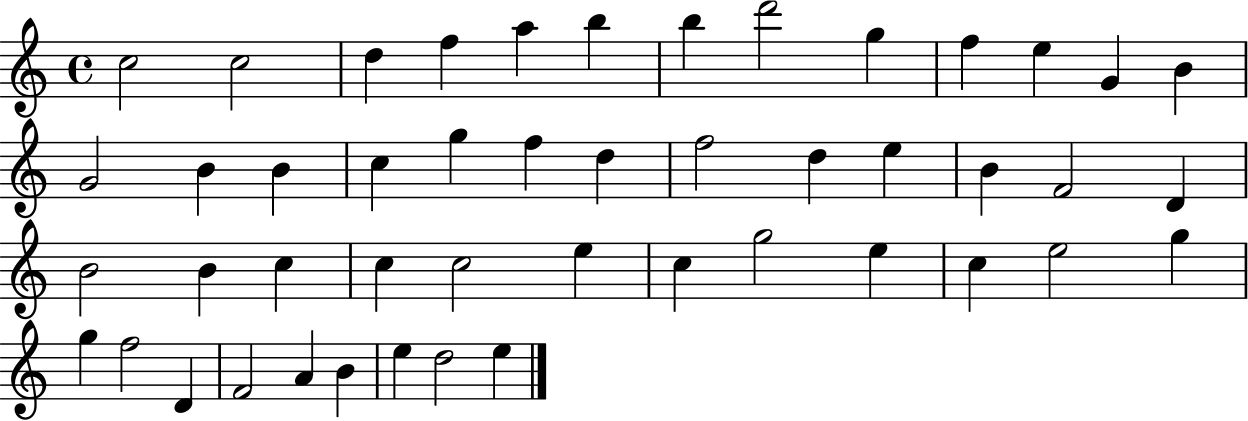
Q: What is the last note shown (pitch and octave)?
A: E5